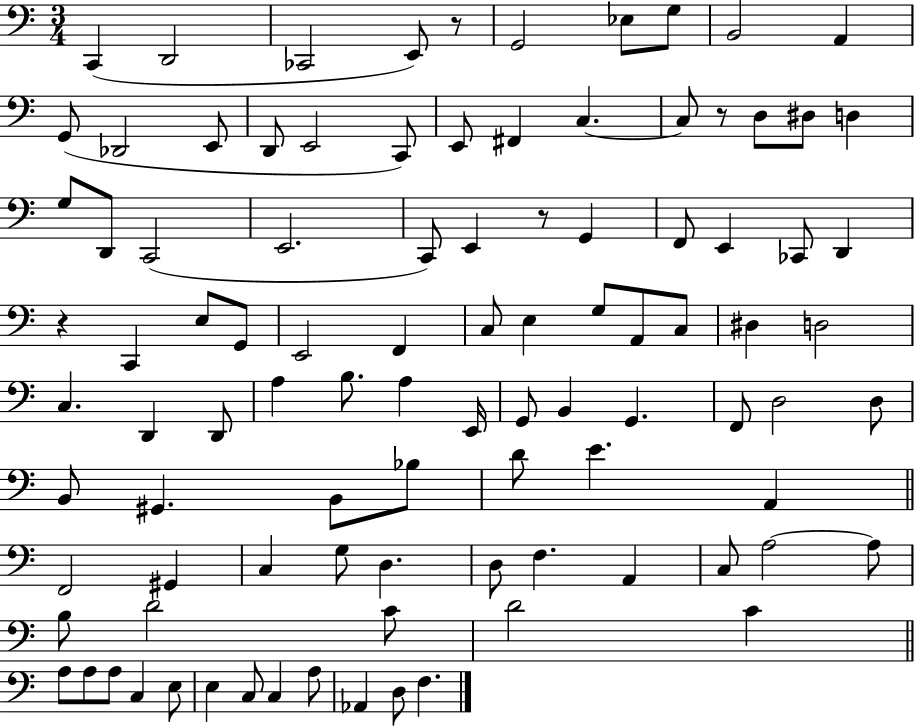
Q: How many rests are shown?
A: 4